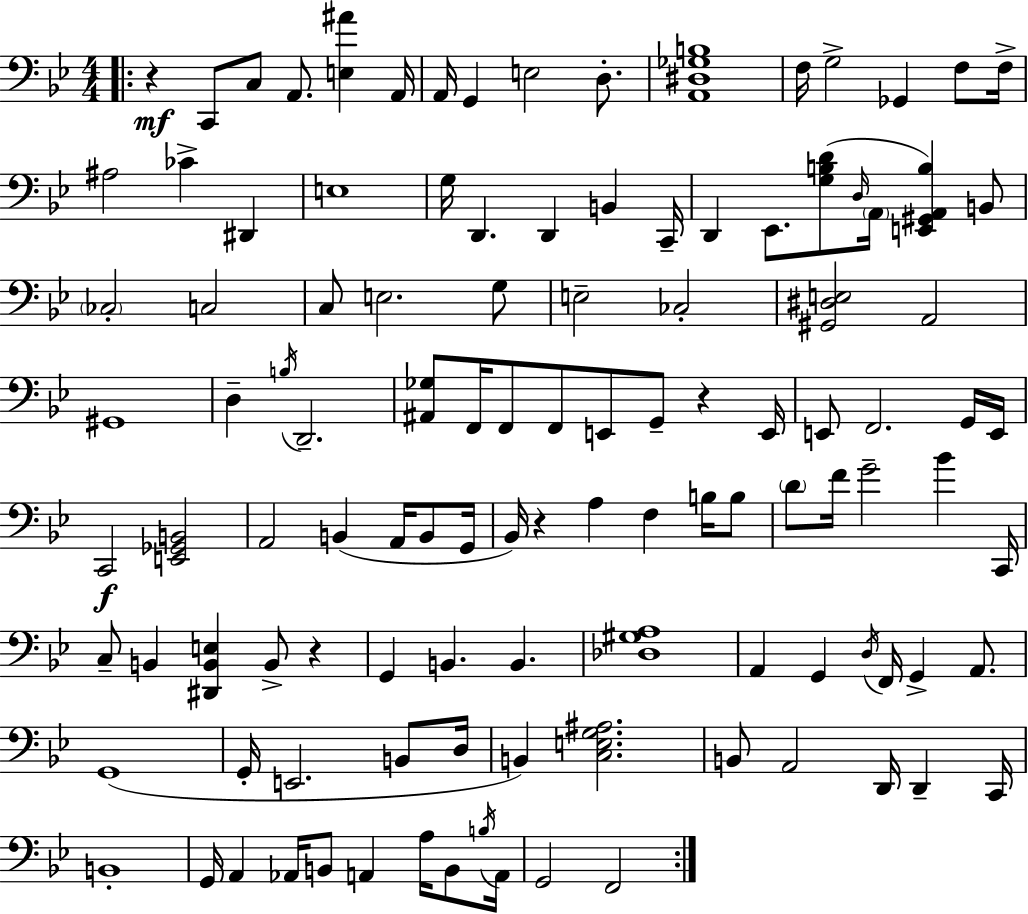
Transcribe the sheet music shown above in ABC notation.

X:1
T:
M:4/4
L:1/8
K:Bb clef=bass
|: !mf!z2 C,, C, A,,3/2 [=E,^A]2 =A,,/2 | A,,/2 G,,2 =E,4 .D,3/2 | [A,,^D,_G,=B,]8 | F,/2 !accent!G,4 _G,,2 F, !accent!F,/2 |
^A,4 !accent!_C2 ^D,,2 | =E,8 | G,/2 D,,3 D,,2 =B,,2 !tenuto!C,,/2 | D,,2 E,,3/2 ([G,=B,D] {D,/2} A,,/2 [=E,,^G,,A,,=B,]2) =B,, |
._C,4 =C,4 | C, =E,6 G, | !tenuto!=E,4 ._C,4 | [^G,,^D,=E,]4 A,,4 |
^G,,8 | !tenuto!D,2 {/=B,/2} !tenuto!D,,6 | [^A,,_G,] F,,/2 F,, F,, =E,, !tenuto!=G,, z2 =E,,/2 | =E,, F,,6 G,,/2 =E,,/2 |
!f!C,,4 [=E,,_G,,=B,,]4 | A,,4 (=B,,2 A,,/2 =B,, G,,/2 | B,,/2) z2 A,2 F,2 =B,/2 =B, | D F/2 !tenuto!G4 B2 C,,/2 |
!tenuto!C, =B,,2 [^D,,=B,,=E,]2 !accent!=B,, z2 | G,,2 =B,,3 =B,,3 | [_D,^G,A,]8 | A,,2 G,,2 {/D,/2} F,,/2 !accent!G,,2 A,,3/2 |
(G,,8 | .G,,/2 =E,,6 =B,, D,/2 | =B,,2) [C,=E,G,^A,]6 | =B,, A,,4 D,,/2 !tenuto!D,,2 C,,/2 |
.=B,,8 | G,,/2 A,,2 _A,,/2 =B,, =A,,2 =A,/2 =B,, {/=B,/2} =A,,/2 | G,,4 F,,4 :|